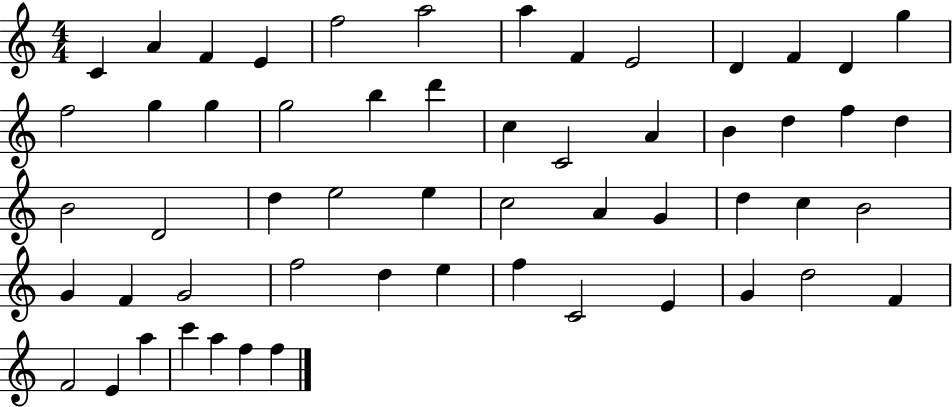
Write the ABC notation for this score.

X:1
T:
M:4/4
L:1/8
K:C
C2 A2 F2 E2 | f4 a4 | a2 F2 E4 | D2 F2 D2 g2 |
f4 g2 g2 | g4 b2 d'2 | c2 C4 A2 | B2 d2 f2 d2 |
B4 D4 | d2 e4 e2 | c4 A2 G2 | d2 c2 B4 |
G2 F2 G4 | f4 d2 e2 | f2 C4 E2 | G2 d4 F2 |
F4 E2 a2 | c'2 a2 f2 f2 |]